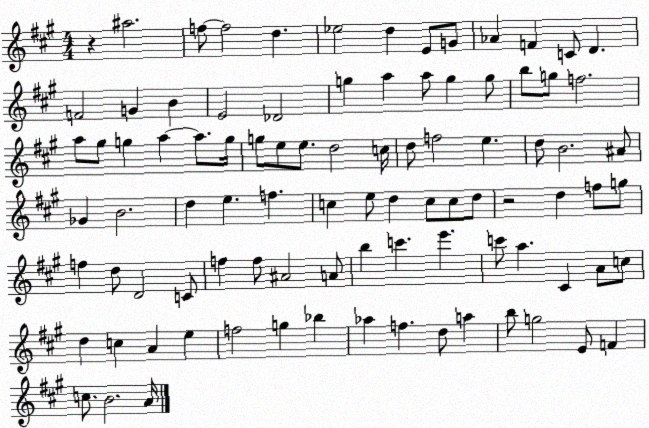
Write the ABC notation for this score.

X:1
T:
M:4/4
L:1/8
K:A
z2 ^a6 | =f- =f4 d3 | _e4 d2 =E =G | _A2 =F2 =C D3 |
=F4 =G2 B2 | E4 _D4 | =g2 a2 a =g2 =g | b =g =f6 |
a g =g2 a2- a3/2 =g/2 | =g e e3/2 d4 =c/2 | d =f4 e3 | d B6 ^A |
_G2 B6 | d2 e3 =f3 | =c2 e d2 =c =c d | z4 d2 =f =g |
=f2 d D4 =C | =f2 =f ^A4 =A | b2 =c'3 e'3 | =c' a3 ^C2 A =c |
d2 =c2 A2 e2 | =f4 =g2 _b2 | _a2 =f3 d =a2 | b =g4 E =F2 |
=c3/2 B6 A/2 |]